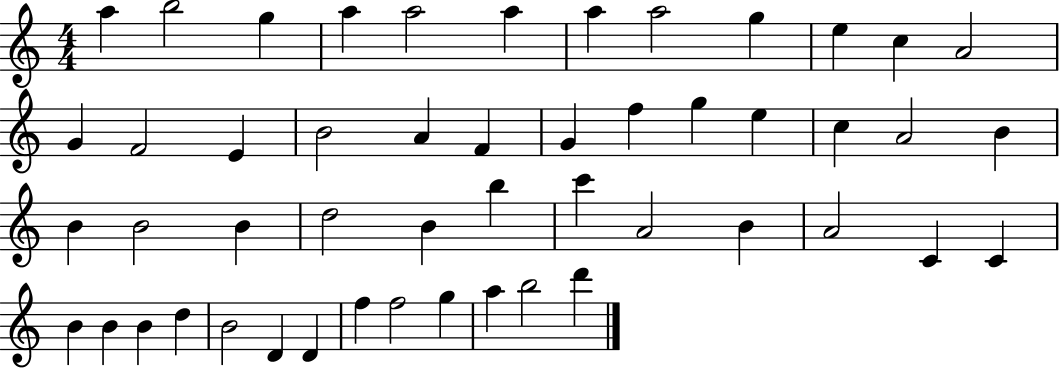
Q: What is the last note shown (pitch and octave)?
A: D6